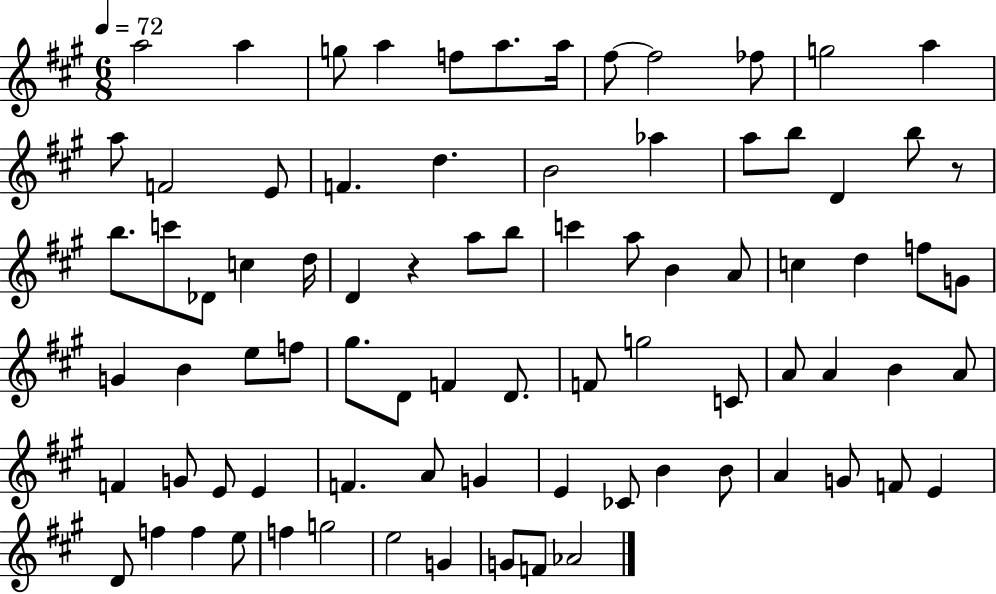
{
  \clef treble
  \numericTimeSignature
  \time 6/8
  \key a \major
  \tempo 4 = 72
  a''2 a''4 | g''8 a''4 f''8 a''8. a''16 | fis''8~ fis''2 fes''8 | g''2 a''4 | \break a''8 f'2 e'8 | f'4. d''4. | b'2 aes''4 | a''8 b''8 d'4 b''8 r8 | \break b''8. c'''8 des'8 c''4 d''16 | d'4 r4 a''8 b''8 | c'''4 a''8 b'4 a'8 | c''4 d''4 f''8 g'8 | \break g'4 b'4 e''8 f''8 | gis''8. d'8 f'4 d'8. | f'8 g''2 c'8 | a'8 a'4 b'4 a'8 | \break f'4 g'8 e'8 e'4 | f'4. a'8 g'4 | e'4 ces'8 b'4 b'8 | a'4 g'8 f'8 e'4 | \break d'8 f''4 f''4 e''8 | f''4 g''2 | e''2 g'4 | g'8 f'8 aes'2 | \break \bar "|."
}